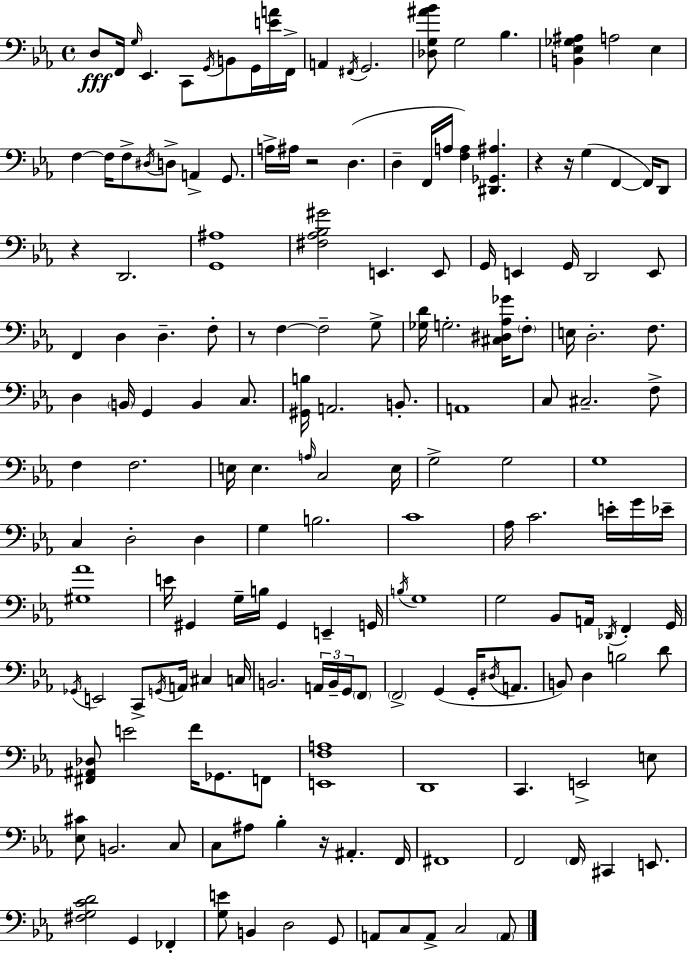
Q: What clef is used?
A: bass